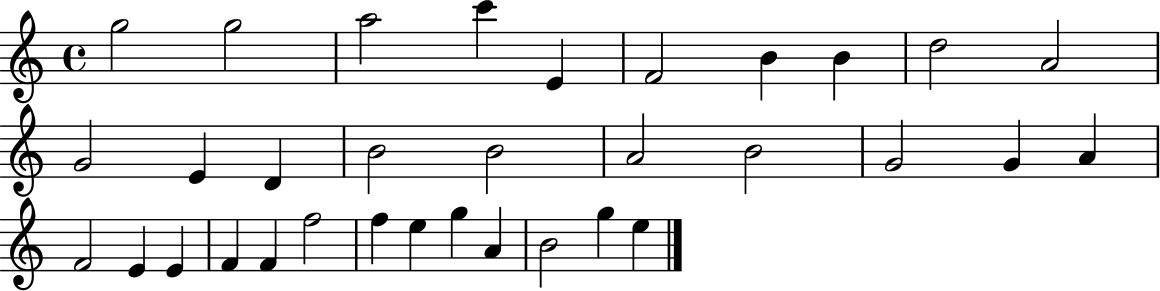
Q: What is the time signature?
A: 4/4